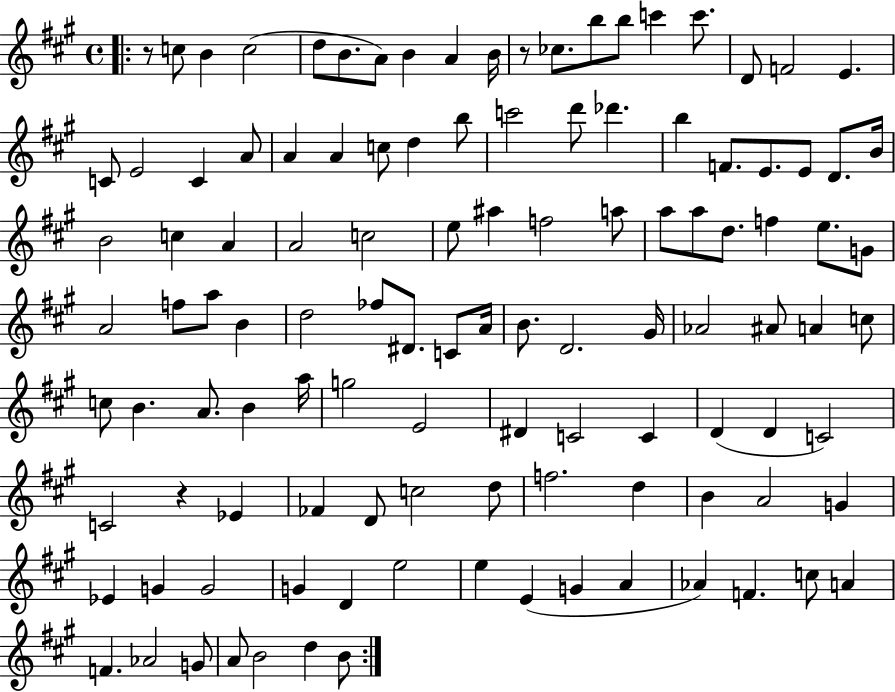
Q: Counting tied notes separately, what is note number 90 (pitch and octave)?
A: G4